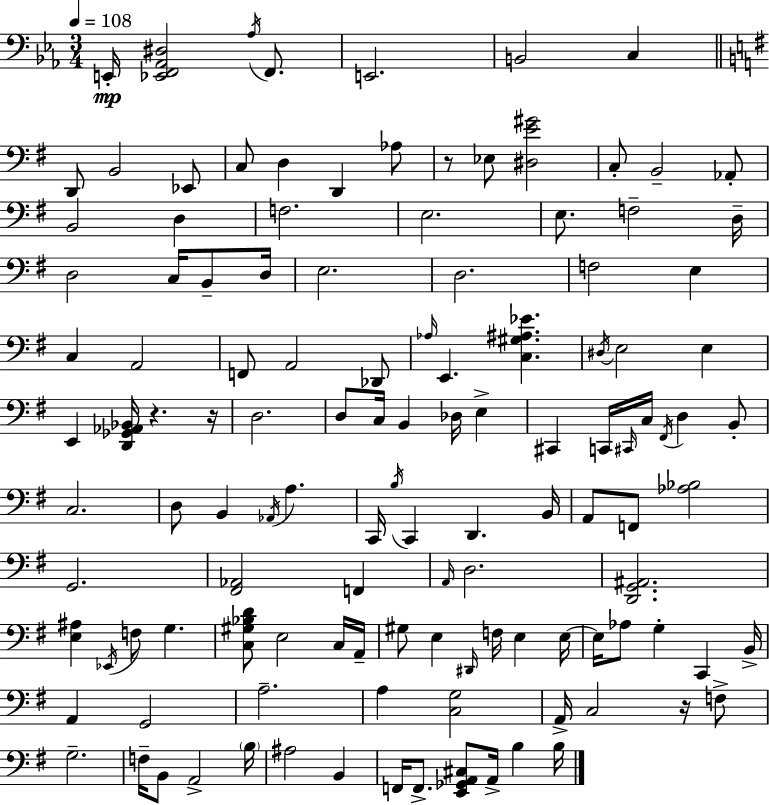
X:1
T:
M:3/4
L:1/8
Q:1/4=108
K:Eb clef=bass
!mp!.=E,,/2 [_E,,F,,A,,^D,]4 {/A,/2} F,,3/2 | =E,,6 | =B,,4 C,2 ||
K:G clef=bass
D,, B,,4 _E,, | C, D,2 D,,2 _A, | z _E, [^D,=E^G]4 | .C, !tenuto!B,,4 ._A,, |
B,,4 D,2 | =F,6 | E,6 | E,3/2 !tenuto!=F,4 !tenuto!D,/2 |
D,4 C,/2 !tenuto!B,, D,/2 | E,6 | D,6 | =F,4 E,2 |
C,2 A,,4 | =F,, A,,4 _D,, | {_A,/2} E,,3 [C,^G,^A,_E]3 | {/^D,/2} E,4 E,2 |
E,,2 [D,,_G,,_A,,_B,,]/2 z3 z/2 | D,6 | D, C,/2 B,,2 _D,/2 !accent!E,2 | ^C,,2 =C,,/2 {^C,,/2} =C,/2 {/F,,/2} D,2 .B,, |
C,6 | D, B,,2 {/_A,,/2} =A,3 | C,,/2 {/B,/2} C,,2 D,,3 B,,/2 | A,, =F,, [_A,_B,]4 |
G,,6 | [F,,_A,,]4 =F,,2 | {A,,/2} D,6 | [D,,G,,^A,,]6 |
[E,^A,]2 {/_E,,/2} =F, G,3 | [C,^G,_B,D] E,4 C,/2 !tenuto!A,,/2 | ^G, E,2 {^D,,/2} =F,/2 E,2 E,/2- | E,/2 _A, .G,2 C,,2 !accent!B,,/2 |
A,,2 G,,4 | !tenuto!A,6 | A,2 [C,G,]4 | !accent!A,,/2 C,4 z/2 !accent!=F, |
!tenuto!G,6 | !tenuto!=F,/2 B,, !accent!A,,4 B,/2 | ^A,4 B,,2 | =F,,/2 !accent!=F,,3/2 [E,,_G,,A,,^C,] !accent!A,,/2 B,2 B,/2 |]